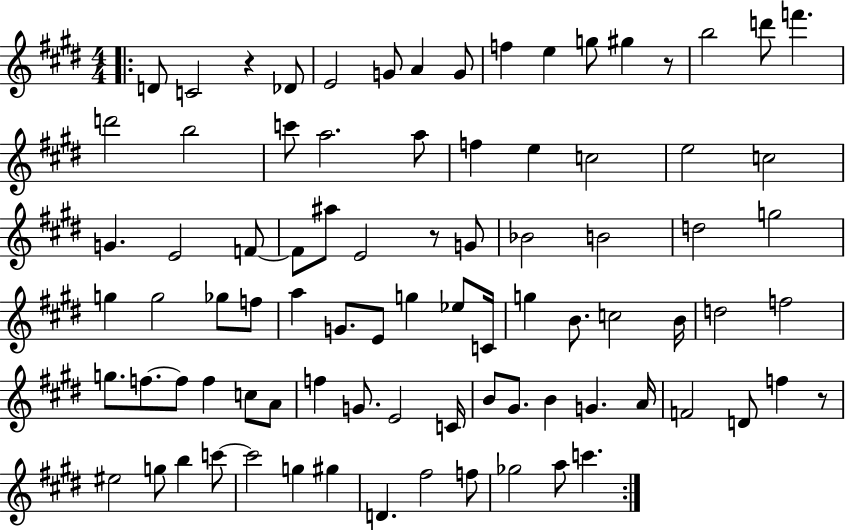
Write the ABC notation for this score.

X:1
T:
M:4/4
L:1/8
K:E
|: =D =C4 z2 _D | E4 =G A2 =G | =f2 e2 =g ^g2 z | b4 =d' =f'3 |
=d'4 b4 | =c' a6 a | =f2 e2 =c4 | e4 =c4 |
=G3 E4 =F- | =F ^a E4 z =G | _B4 =B4 | =d4 =g4 |
=g2 =g4 _g =f | a2 =G3/2 E =g2 _e =C/2 | =g2 B3/2 =c4 B/2 | =d4 =f4 |
=g3/2 =f3/2- =f =f2 =c A | =f2 =G3/2 E4 =C/2 | B G3/2 B2 =G3 A/2 | =F4 =D =f2 z |
^e4 =g b2 =c'- | =c'4 =g2 ^g2 | =D3 f4 =f | _g4 a =c'3 :|